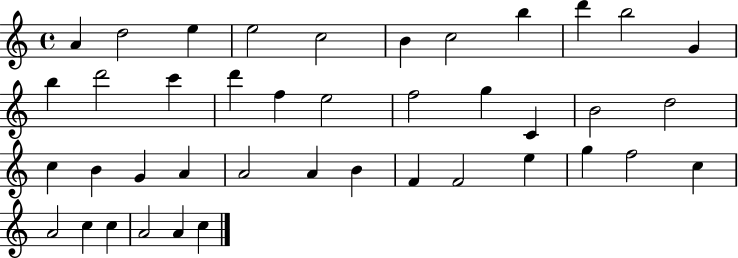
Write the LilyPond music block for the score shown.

{
  \clef treble
  \time 4/4
  \defaultTimeSignature
  \key c \major
  a'4 d''2 e''4 | e''2 c''2 | b'4 c''2 b''4 | d'''4 b''2 g'4 | \break b''4 d'''2 c'''4 | d'''4 f''4 e''2 | f''2 g''4 c'4 | b'2 d''2 | \break c''4 b'4 g'4 a'4 | a'2 a'4 b'4 | f'4 f'2 e''4 | g''4 f''2 c''4 | \break a'2 c''4 c''4 | a'2 a'4 c''4 | \bar "|."
}